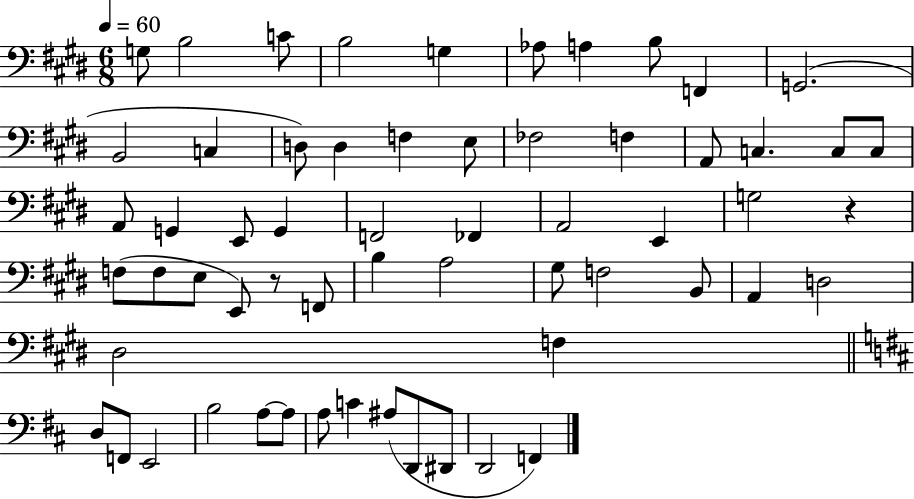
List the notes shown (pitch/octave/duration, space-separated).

G3/e B3/h C4/e B3/h G3/q Ab3/e A3/q B3/e F2/q G2/h. B2/h C3/q D3/e D3/q F3/q E3/e Fb3/h F3/q A2/e C3/q. C3/e C3/e A2/e G2/q E2/e G2/q F2/h Fb2/q A2/h E2/q G3/h R/q F3/e F3/e E3/e E2/e R/e F2/e B3/q A3/h G#3/e F3/h B2/e A2/q D3/h D#3/h F3/q D3/e F2/e E2/h B3/h A3/e A3/e A3/e C4/q A#3/e D2/e D#2/e D2/h F2/q